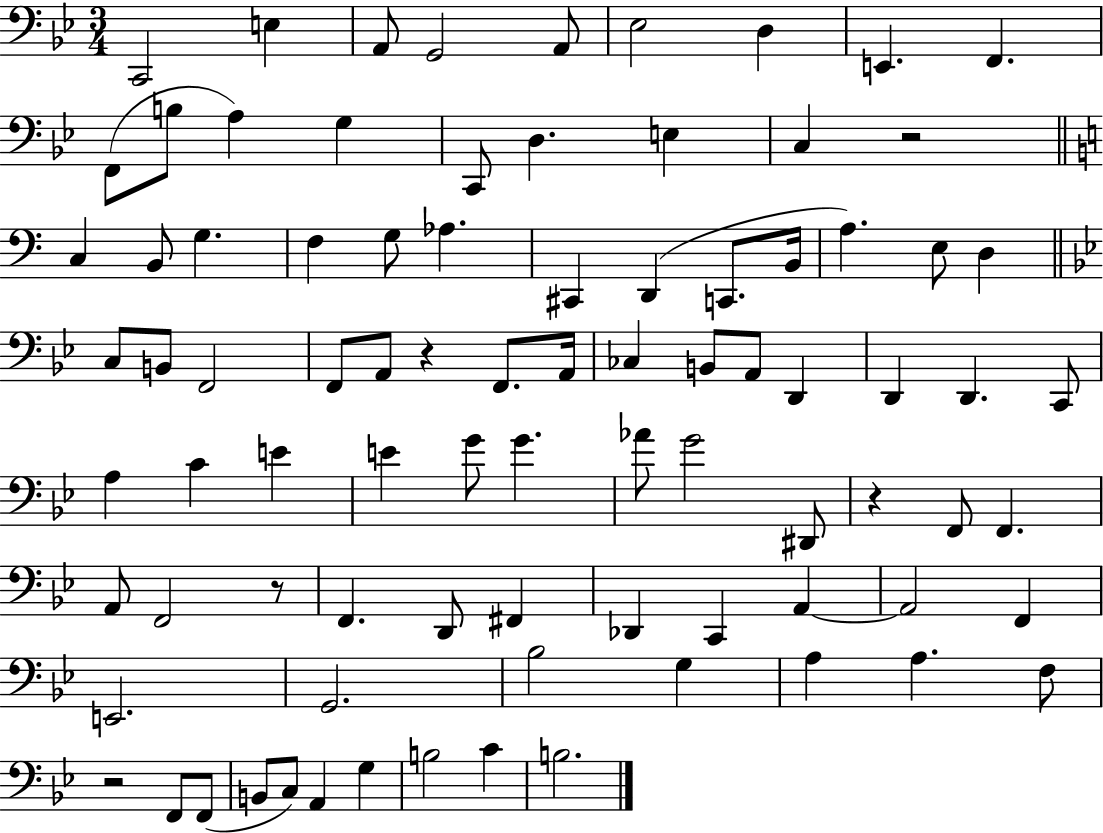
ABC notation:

X:1
T:
M:3/4
L:1/8
K:Bb clef=bass
C,,4 =E,2 | A,, G,,4 A,, | E,4 D,2 | =E,,3 F,,3 |
(F,, =B, A,2) G,2 | C,, D,3 =E,2 | C,2 z4 ||
K:C clef=bass
C,2 B,, G,3 | F,2 G, _A,3 | ^C,,2 (D,,2 =C,,3/2 B,,/2 | A,3) E, D,2 ||
K:Bb clef=bass
C, =B,, F,,4 | F,, A,, z2 F,,3/2 A,,/2 | _C,2 =B,, A,, D,,2 | D,,2 D,,3 C,, |
A,2 C2 =E2 | =E2 G G3 | _A G4 ^D,, | z2 F,, F,,3 |
A,, F,,4 z | F,,3 D,, ^F,,2 | _D,,2 C,,2 A,,2- | A,,4 F,,2 |
=E,,6 | G,,6 | B,4 G,2 | A,2 A,3 F, |
z4 F,, (F,, | =B,, C,) A,,2 G,2 | =B,4 C2 | =B,6 |]